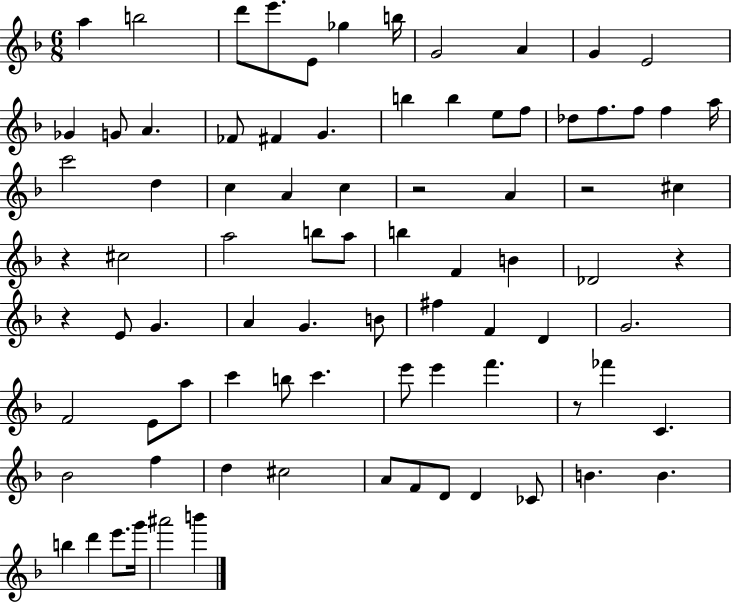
{
  \clef treble
  \numericTimeSignature
  \time 6/8
  \key f \major
  a''4 b''2 | d'''8 e'''8. e'8 ges''4 b''16 | g'2 a'4 | g'4 e'2 | \break ges'4 g'8 a'4. | fes'8 fis'4 g'4. | b''4 b''4 e''8 f''8 | des''8 f''8. f''8 f''4 a''16 | \break c'''2 d''4 | c''4 a'4 c''4 | r2 a'4 | r2 cis''4 | \break r4 cis''2 | a''2 b''8 a''8 | b''4 f'4 b'4 | des'2 r4 | \break r4 e'8 g'4. | a'4 g'4. b'8 | fis''4 f'4 d'4 | g'2. | \break f'2 e'8 a''8 | c'''4 b''8 c'''4. | e'''8 e'''4 f'''4. | r8 fes'''4 c'4. | \break bes'2 f''4 | d''4 cis''2 | a'8 f'8 d'8 d'4 ces'8 | b'4. b'4. | \break b''4 d'''4 e'''8. g'''16 | ais'''2 b'''4 | \bar "|."
}